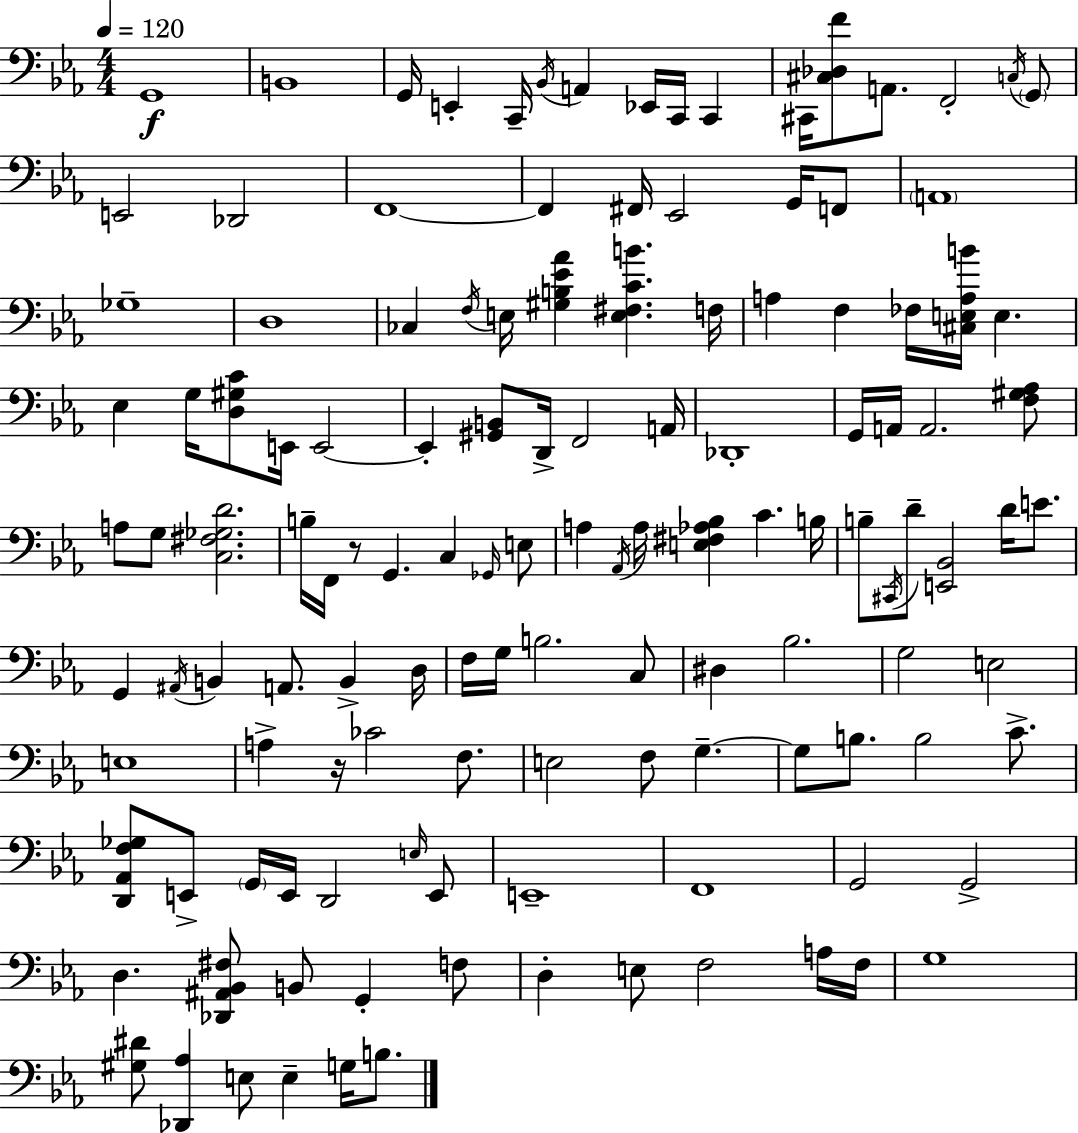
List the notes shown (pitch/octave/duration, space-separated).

G2/w B2/w G2/s E2/q C2/s {Bb2/s} A2/q Eb2/s C2/s C2/q C#2/s [C#3,Db3,F4]/e A2/e. F2/h {C3/s} G2/e E2/h Db2/h F2/w F2/q F#2/s Eb2/h G2/s F2/e A2/w Gb3/w D3/w Cb3/q {F3/s} E3/s [G#3,B3,Eb4,Ab4]/q [E3,F#3,C4,B4]/q. F3/s A3/q F3/q Fb3/s [C#3,E3,A3,B4]/s E3/q. Eb3/q G3/s [D3,G#3,C4]/e E2/s E2/h E2/q [G#2,B2]/e D2/s F2/h A2/s Db2/w G2/s A2/s A2/h. [F3,G#3,Ab3]/e A3/e G3/e [C3,F#3,Gb3,D4]/h. B3/s F2/s R/e G2/q. C3/q {Gb2/s} E3/e A3/q {Ab2/s} A3/s [E3,F#3,Ab3,Bb3]/q C4/q. B3/s B3/e {C#2/s} D4/e [E2,Bb2]/h D4/s E4/e. G2/q {A#2/s} B2/q A2/e. B2/q D3/s F3/s G3/s B3/h. C3/e D#3/q Bb3/h. G3/h E3/h E3/w A3/q R/s Cb4/h F3/e. E3/h F3/e G3/q. G3/e B3/e. B3/h C4/e. [D2,Ab2,F3,Gb3]/e E2/e G2/s E2/s D2/h {E3/s} E2/e E2/w F2/w G2/h G2/h D3/q. [Db2,A#2,Bb2,F#3]/e B2/e G2/q F3/e D3/q E3/e F3/h A3/s F3/s G3/w [G#3,D#4]/e [Db2,Ab3]/q E3/e E3/q G3/s B3/e.